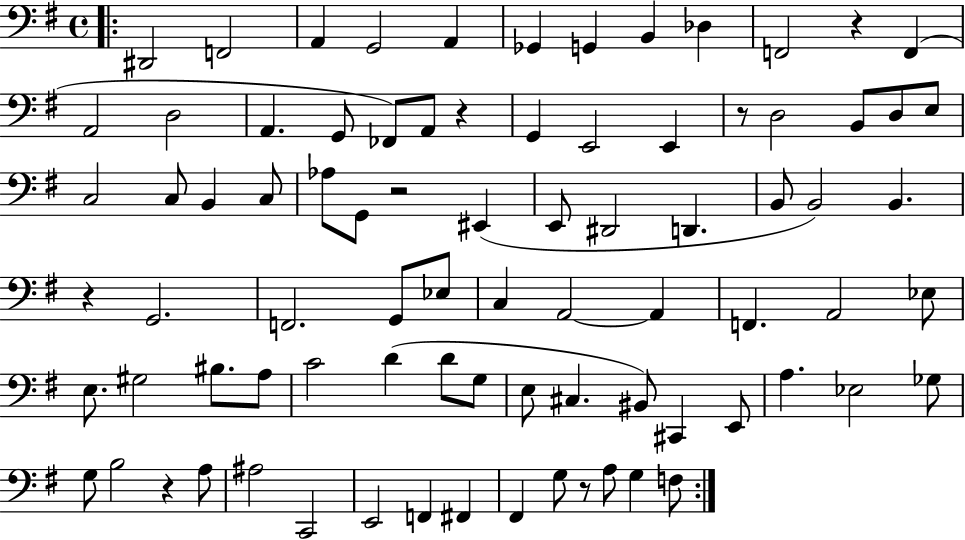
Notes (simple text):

D#2/h F2/h A2/q G2/h A2/q Gb2/q G2/q B2/q Db3/q F2/h R/q F2/q A2/h D3/h A2/q. G2/e Fb2/e A2/e R/q G2/q E2/h E2/q R/e D3/h B2/e D3/e E3/e C3/h C3/e B2/q C3/e Ab3/e G2/e R/h E#2/q E2/e D#2/h D2/q. B2/e B2/h B2/q. R/q G2/h. F2/h. G2/e Eb3/e C3/q A2/h A2/q F2/q. A2/h Eb3/e E3/e. G#3/h B#3/e. A3/e C4/h D4/q D4/e G3/e E3/e C#3/q. B#2/e C#2/q E2/e A3/q. Eb3/h Gb3/e G3/e B3/h R/q A3/e A#3/h C2/h E2/h F2/q F#2/q F#2/q G3/e R/e A3/e G3/q F3/e